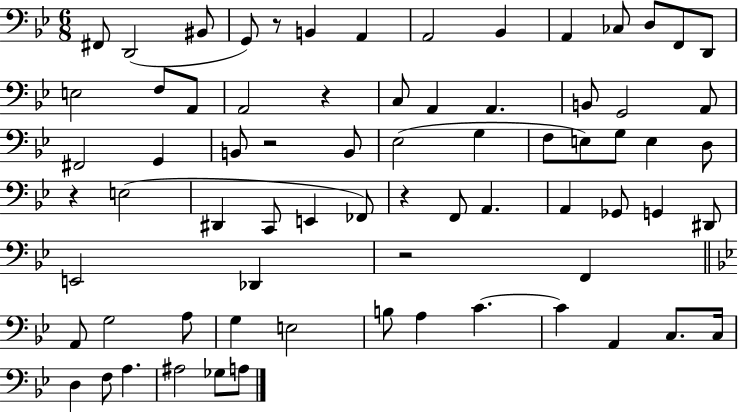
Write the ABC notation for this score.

X:1
T:
M:6/8
L:1/8
K:Bb clef=bass
^F,, (D,,4 ^B,, | G,,) z =B,,2 A,,2 | A,,4 B,,2 | A,,2 _C, D, F,, D,, |
=E,4 F, A,, | A,,4 z2 | C, A,,2 A,,3 | =B,, G,,4 A,, |
^F,,4 G,,2 | =B,, z4 =B,, | (E,4 G,2 | F, =E,) G, =E,2 D, |
z2 (=E,4 | ^D,,2 C,, =E,,2 _F,,) | z2 F,, A,,3 | A,,2 _G,, =G,,2 ^D,, |
=E,,4 _D,,2 | z4 F,,2 ||
K:Bb clef=bass
A,, G,4 A, | G,2 =E,4 | =B, A,2 C3- | C2 A,,2 C,3/2 C,/2 |
D,2 F, A,3 | ^A,4 _G, =A, |]